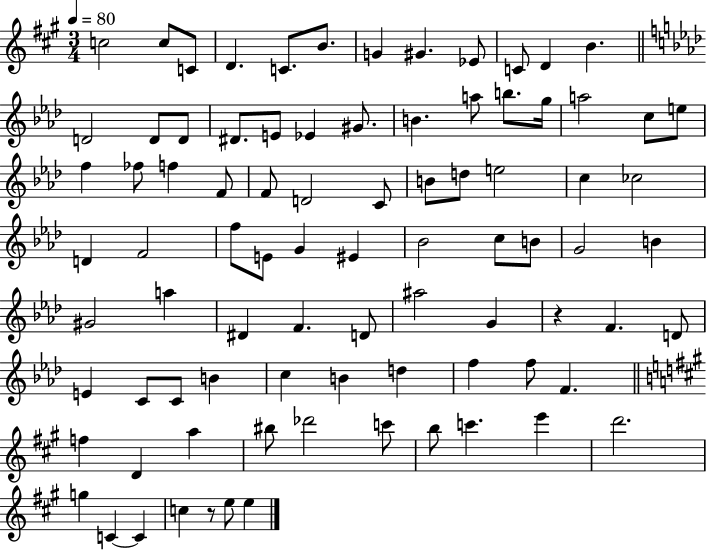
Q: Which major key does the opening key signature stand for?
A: A major